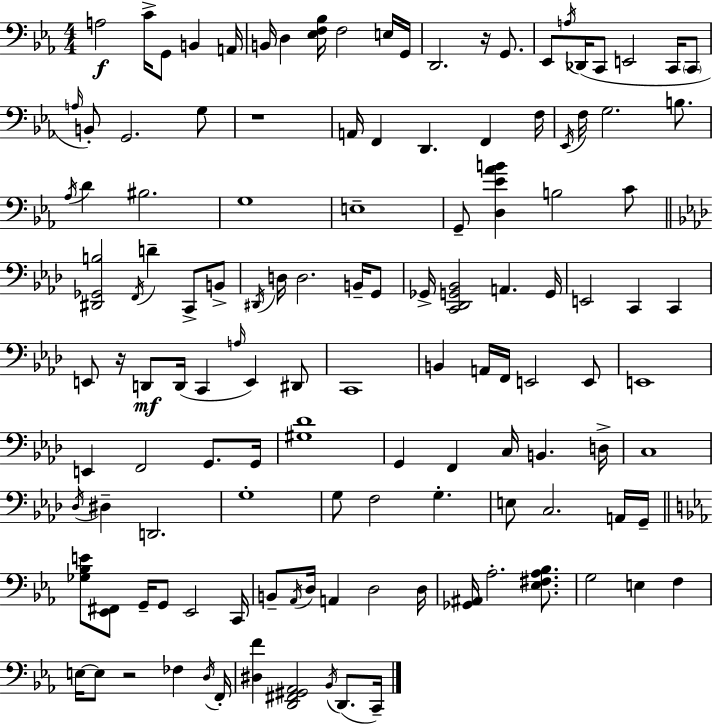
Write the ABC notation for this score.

X:1
T:
M:4/4
L:1/8
K:Eb clef=bass
!f!=A,4 !accent!C/2 G,, =B,,2 =A,,/2 | =B,,/2 D,2 [E,F,_B,]/2 F,4 =E,/2 G,,/2 | D,,6 z/2 G,,3/2 | E,, {/=A,/2} (_D,,/2 C,, =E,,4 C,,/2 C,, |
{=A,/2} .=B,,) G,,6 G, | z8 | =A,,/2 F,,2 D,,3 F,,2 F,/2 | {/E,,/2} F,/2 G,6 =B,3/2 |
{/A,/2} D2 ^B,6 | G,8 | !tenuto!=E,8 | !tenuto!G,, [D,EA=B]2 =B,4 C ||
K:Fm clef=bass
[^D,,_G,,=B,]4 {/F,,/2} !tenuto!=D2 !accent!C,, !accent!=B,, | {/^D,,/2} =D,/2 =D,6 !tenuto!=B,,/2 G,, | !accent!_G,,/2 [C,,D,,=G,,B,,]4 =A,,3 =G,,/2 | =E,,4 C,,2 C,,2 |
=E,, z/2 !mf!=D,, (=D,,/2 C,,2 {=A,/2} =E,,2) ^D,, | C,,8 | =B,,2 =A,,/2 F,,/2 =E,,4 =E,, | =E,,8 |
=E,,2 F,,4 G,,3/2 G,,/2 | [^G,D]8 | G,,2 F,,2 C,/2 =B,,3 !accent!=D,/2 | C,8 |
{/D,/2} !tenuto!^D,2 =D,,6 | .G,8 | G, F,4 .G,3 | =E, C,6 =A,,/2 !tenuto!G,,/2 ||
K:Eb clef=bass
[_G,B,=E] [_E,,^F,,] !tenuto!=G,,/2 =G,, _E,,4 C,,/2 | !tenuto!=B,, {/A,,/2} D,/2 =A,,2 D,4 D,/2 | [_G,,^A,,]/2 ._A,6 [E,^F,_A,B,]3/2 | G,4 =E,2 F,2 |
=E,/2- =E, z4 _F,2 {/D,/2} .=F,,/2 | [^D,F]2 [=D,,^F,,^G,,A,,]4 {/B,,/2} (=D,,3/2 !tenuto!C,,/2) |]